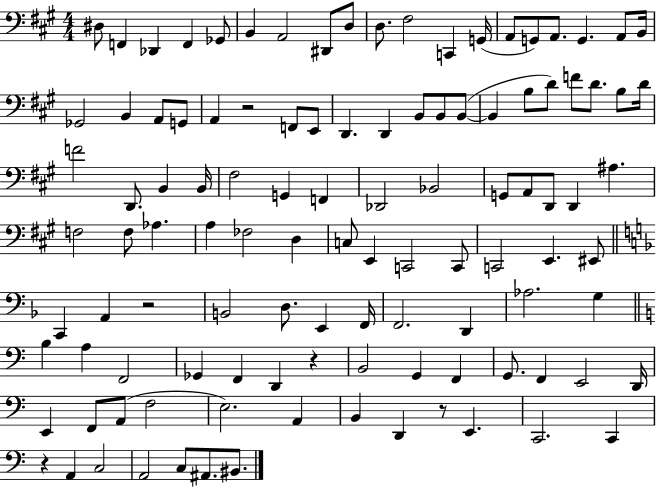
X:1
T:
M:4/4
L:1/8
K:A clef=bass
^D, =F,,2 _D,,2 =F,,2 _G,, | B,,2 A,,4 ^D,, =D, | D,3/2 F,4 =C,,2 (=G,,/2 | A,, =G,,) A,,3/2 =G,,3 A,, B,,/2 |
_G,,4 B,,2 A,, =G,, | A,,2 z4 =F,, E,, | D,,3 D,,2 B,, B,, (B,,- | B,,2 B, D) =F D3/2 B, D/2 |
=F4 D,,3/2 B,,2 B,,/2 | F,4 =G,,2 =F,,2 | _D,,4 _B,,4 | =G,, A,, D,, D,,2 ^A,3 |
=F,4 =F, _A,3 | A,2 _F,4 D,2 | =C, E,,2 =C,,4 =C,, | =C,,4 E,,3 ^E,, ||
K:F clef=bass
C,,2 A,,2 z4 | =B,,4 D,3/2 E,,2 F,,/2 | F,,6 D,,2 | _A,6 G,2 ||
K:C clef=bass
B,2 A,2 F,,4 | _G,,2 F,,2 D,,2 z2 | B,,4 G,,2 F,,2 | G,,3/2 F,,2 E,,4 D,,/2 |
E,,2 F,, (A,, F,4 | E,6) A,,2 | B,,2 D,,2 z E,,3 | C,,6 C,,2 |
z2 A,,2 C,4 | A,,4 C, ^A,,3/2 ^B,,3/2 |]